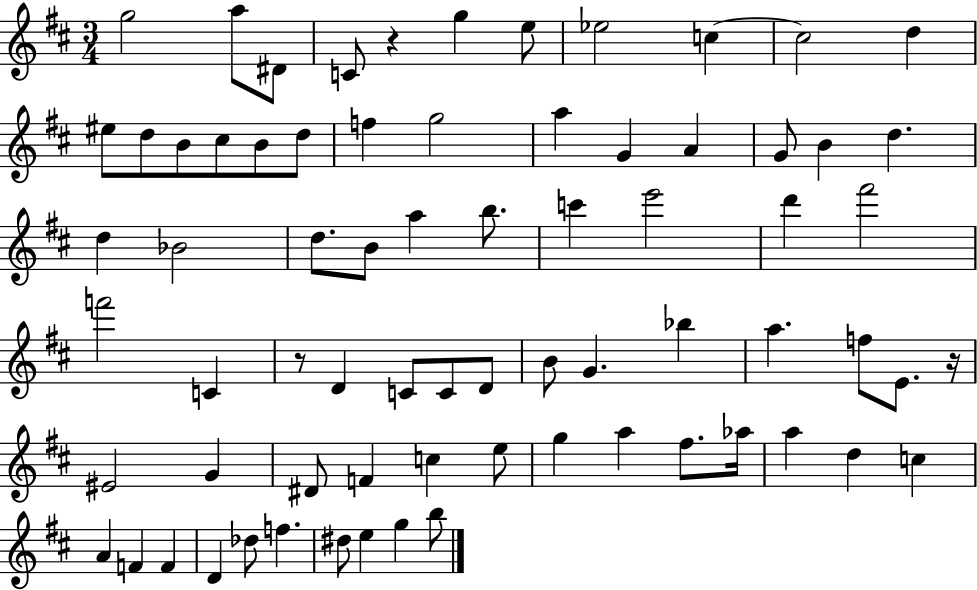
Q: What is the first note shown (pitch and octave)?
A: G5